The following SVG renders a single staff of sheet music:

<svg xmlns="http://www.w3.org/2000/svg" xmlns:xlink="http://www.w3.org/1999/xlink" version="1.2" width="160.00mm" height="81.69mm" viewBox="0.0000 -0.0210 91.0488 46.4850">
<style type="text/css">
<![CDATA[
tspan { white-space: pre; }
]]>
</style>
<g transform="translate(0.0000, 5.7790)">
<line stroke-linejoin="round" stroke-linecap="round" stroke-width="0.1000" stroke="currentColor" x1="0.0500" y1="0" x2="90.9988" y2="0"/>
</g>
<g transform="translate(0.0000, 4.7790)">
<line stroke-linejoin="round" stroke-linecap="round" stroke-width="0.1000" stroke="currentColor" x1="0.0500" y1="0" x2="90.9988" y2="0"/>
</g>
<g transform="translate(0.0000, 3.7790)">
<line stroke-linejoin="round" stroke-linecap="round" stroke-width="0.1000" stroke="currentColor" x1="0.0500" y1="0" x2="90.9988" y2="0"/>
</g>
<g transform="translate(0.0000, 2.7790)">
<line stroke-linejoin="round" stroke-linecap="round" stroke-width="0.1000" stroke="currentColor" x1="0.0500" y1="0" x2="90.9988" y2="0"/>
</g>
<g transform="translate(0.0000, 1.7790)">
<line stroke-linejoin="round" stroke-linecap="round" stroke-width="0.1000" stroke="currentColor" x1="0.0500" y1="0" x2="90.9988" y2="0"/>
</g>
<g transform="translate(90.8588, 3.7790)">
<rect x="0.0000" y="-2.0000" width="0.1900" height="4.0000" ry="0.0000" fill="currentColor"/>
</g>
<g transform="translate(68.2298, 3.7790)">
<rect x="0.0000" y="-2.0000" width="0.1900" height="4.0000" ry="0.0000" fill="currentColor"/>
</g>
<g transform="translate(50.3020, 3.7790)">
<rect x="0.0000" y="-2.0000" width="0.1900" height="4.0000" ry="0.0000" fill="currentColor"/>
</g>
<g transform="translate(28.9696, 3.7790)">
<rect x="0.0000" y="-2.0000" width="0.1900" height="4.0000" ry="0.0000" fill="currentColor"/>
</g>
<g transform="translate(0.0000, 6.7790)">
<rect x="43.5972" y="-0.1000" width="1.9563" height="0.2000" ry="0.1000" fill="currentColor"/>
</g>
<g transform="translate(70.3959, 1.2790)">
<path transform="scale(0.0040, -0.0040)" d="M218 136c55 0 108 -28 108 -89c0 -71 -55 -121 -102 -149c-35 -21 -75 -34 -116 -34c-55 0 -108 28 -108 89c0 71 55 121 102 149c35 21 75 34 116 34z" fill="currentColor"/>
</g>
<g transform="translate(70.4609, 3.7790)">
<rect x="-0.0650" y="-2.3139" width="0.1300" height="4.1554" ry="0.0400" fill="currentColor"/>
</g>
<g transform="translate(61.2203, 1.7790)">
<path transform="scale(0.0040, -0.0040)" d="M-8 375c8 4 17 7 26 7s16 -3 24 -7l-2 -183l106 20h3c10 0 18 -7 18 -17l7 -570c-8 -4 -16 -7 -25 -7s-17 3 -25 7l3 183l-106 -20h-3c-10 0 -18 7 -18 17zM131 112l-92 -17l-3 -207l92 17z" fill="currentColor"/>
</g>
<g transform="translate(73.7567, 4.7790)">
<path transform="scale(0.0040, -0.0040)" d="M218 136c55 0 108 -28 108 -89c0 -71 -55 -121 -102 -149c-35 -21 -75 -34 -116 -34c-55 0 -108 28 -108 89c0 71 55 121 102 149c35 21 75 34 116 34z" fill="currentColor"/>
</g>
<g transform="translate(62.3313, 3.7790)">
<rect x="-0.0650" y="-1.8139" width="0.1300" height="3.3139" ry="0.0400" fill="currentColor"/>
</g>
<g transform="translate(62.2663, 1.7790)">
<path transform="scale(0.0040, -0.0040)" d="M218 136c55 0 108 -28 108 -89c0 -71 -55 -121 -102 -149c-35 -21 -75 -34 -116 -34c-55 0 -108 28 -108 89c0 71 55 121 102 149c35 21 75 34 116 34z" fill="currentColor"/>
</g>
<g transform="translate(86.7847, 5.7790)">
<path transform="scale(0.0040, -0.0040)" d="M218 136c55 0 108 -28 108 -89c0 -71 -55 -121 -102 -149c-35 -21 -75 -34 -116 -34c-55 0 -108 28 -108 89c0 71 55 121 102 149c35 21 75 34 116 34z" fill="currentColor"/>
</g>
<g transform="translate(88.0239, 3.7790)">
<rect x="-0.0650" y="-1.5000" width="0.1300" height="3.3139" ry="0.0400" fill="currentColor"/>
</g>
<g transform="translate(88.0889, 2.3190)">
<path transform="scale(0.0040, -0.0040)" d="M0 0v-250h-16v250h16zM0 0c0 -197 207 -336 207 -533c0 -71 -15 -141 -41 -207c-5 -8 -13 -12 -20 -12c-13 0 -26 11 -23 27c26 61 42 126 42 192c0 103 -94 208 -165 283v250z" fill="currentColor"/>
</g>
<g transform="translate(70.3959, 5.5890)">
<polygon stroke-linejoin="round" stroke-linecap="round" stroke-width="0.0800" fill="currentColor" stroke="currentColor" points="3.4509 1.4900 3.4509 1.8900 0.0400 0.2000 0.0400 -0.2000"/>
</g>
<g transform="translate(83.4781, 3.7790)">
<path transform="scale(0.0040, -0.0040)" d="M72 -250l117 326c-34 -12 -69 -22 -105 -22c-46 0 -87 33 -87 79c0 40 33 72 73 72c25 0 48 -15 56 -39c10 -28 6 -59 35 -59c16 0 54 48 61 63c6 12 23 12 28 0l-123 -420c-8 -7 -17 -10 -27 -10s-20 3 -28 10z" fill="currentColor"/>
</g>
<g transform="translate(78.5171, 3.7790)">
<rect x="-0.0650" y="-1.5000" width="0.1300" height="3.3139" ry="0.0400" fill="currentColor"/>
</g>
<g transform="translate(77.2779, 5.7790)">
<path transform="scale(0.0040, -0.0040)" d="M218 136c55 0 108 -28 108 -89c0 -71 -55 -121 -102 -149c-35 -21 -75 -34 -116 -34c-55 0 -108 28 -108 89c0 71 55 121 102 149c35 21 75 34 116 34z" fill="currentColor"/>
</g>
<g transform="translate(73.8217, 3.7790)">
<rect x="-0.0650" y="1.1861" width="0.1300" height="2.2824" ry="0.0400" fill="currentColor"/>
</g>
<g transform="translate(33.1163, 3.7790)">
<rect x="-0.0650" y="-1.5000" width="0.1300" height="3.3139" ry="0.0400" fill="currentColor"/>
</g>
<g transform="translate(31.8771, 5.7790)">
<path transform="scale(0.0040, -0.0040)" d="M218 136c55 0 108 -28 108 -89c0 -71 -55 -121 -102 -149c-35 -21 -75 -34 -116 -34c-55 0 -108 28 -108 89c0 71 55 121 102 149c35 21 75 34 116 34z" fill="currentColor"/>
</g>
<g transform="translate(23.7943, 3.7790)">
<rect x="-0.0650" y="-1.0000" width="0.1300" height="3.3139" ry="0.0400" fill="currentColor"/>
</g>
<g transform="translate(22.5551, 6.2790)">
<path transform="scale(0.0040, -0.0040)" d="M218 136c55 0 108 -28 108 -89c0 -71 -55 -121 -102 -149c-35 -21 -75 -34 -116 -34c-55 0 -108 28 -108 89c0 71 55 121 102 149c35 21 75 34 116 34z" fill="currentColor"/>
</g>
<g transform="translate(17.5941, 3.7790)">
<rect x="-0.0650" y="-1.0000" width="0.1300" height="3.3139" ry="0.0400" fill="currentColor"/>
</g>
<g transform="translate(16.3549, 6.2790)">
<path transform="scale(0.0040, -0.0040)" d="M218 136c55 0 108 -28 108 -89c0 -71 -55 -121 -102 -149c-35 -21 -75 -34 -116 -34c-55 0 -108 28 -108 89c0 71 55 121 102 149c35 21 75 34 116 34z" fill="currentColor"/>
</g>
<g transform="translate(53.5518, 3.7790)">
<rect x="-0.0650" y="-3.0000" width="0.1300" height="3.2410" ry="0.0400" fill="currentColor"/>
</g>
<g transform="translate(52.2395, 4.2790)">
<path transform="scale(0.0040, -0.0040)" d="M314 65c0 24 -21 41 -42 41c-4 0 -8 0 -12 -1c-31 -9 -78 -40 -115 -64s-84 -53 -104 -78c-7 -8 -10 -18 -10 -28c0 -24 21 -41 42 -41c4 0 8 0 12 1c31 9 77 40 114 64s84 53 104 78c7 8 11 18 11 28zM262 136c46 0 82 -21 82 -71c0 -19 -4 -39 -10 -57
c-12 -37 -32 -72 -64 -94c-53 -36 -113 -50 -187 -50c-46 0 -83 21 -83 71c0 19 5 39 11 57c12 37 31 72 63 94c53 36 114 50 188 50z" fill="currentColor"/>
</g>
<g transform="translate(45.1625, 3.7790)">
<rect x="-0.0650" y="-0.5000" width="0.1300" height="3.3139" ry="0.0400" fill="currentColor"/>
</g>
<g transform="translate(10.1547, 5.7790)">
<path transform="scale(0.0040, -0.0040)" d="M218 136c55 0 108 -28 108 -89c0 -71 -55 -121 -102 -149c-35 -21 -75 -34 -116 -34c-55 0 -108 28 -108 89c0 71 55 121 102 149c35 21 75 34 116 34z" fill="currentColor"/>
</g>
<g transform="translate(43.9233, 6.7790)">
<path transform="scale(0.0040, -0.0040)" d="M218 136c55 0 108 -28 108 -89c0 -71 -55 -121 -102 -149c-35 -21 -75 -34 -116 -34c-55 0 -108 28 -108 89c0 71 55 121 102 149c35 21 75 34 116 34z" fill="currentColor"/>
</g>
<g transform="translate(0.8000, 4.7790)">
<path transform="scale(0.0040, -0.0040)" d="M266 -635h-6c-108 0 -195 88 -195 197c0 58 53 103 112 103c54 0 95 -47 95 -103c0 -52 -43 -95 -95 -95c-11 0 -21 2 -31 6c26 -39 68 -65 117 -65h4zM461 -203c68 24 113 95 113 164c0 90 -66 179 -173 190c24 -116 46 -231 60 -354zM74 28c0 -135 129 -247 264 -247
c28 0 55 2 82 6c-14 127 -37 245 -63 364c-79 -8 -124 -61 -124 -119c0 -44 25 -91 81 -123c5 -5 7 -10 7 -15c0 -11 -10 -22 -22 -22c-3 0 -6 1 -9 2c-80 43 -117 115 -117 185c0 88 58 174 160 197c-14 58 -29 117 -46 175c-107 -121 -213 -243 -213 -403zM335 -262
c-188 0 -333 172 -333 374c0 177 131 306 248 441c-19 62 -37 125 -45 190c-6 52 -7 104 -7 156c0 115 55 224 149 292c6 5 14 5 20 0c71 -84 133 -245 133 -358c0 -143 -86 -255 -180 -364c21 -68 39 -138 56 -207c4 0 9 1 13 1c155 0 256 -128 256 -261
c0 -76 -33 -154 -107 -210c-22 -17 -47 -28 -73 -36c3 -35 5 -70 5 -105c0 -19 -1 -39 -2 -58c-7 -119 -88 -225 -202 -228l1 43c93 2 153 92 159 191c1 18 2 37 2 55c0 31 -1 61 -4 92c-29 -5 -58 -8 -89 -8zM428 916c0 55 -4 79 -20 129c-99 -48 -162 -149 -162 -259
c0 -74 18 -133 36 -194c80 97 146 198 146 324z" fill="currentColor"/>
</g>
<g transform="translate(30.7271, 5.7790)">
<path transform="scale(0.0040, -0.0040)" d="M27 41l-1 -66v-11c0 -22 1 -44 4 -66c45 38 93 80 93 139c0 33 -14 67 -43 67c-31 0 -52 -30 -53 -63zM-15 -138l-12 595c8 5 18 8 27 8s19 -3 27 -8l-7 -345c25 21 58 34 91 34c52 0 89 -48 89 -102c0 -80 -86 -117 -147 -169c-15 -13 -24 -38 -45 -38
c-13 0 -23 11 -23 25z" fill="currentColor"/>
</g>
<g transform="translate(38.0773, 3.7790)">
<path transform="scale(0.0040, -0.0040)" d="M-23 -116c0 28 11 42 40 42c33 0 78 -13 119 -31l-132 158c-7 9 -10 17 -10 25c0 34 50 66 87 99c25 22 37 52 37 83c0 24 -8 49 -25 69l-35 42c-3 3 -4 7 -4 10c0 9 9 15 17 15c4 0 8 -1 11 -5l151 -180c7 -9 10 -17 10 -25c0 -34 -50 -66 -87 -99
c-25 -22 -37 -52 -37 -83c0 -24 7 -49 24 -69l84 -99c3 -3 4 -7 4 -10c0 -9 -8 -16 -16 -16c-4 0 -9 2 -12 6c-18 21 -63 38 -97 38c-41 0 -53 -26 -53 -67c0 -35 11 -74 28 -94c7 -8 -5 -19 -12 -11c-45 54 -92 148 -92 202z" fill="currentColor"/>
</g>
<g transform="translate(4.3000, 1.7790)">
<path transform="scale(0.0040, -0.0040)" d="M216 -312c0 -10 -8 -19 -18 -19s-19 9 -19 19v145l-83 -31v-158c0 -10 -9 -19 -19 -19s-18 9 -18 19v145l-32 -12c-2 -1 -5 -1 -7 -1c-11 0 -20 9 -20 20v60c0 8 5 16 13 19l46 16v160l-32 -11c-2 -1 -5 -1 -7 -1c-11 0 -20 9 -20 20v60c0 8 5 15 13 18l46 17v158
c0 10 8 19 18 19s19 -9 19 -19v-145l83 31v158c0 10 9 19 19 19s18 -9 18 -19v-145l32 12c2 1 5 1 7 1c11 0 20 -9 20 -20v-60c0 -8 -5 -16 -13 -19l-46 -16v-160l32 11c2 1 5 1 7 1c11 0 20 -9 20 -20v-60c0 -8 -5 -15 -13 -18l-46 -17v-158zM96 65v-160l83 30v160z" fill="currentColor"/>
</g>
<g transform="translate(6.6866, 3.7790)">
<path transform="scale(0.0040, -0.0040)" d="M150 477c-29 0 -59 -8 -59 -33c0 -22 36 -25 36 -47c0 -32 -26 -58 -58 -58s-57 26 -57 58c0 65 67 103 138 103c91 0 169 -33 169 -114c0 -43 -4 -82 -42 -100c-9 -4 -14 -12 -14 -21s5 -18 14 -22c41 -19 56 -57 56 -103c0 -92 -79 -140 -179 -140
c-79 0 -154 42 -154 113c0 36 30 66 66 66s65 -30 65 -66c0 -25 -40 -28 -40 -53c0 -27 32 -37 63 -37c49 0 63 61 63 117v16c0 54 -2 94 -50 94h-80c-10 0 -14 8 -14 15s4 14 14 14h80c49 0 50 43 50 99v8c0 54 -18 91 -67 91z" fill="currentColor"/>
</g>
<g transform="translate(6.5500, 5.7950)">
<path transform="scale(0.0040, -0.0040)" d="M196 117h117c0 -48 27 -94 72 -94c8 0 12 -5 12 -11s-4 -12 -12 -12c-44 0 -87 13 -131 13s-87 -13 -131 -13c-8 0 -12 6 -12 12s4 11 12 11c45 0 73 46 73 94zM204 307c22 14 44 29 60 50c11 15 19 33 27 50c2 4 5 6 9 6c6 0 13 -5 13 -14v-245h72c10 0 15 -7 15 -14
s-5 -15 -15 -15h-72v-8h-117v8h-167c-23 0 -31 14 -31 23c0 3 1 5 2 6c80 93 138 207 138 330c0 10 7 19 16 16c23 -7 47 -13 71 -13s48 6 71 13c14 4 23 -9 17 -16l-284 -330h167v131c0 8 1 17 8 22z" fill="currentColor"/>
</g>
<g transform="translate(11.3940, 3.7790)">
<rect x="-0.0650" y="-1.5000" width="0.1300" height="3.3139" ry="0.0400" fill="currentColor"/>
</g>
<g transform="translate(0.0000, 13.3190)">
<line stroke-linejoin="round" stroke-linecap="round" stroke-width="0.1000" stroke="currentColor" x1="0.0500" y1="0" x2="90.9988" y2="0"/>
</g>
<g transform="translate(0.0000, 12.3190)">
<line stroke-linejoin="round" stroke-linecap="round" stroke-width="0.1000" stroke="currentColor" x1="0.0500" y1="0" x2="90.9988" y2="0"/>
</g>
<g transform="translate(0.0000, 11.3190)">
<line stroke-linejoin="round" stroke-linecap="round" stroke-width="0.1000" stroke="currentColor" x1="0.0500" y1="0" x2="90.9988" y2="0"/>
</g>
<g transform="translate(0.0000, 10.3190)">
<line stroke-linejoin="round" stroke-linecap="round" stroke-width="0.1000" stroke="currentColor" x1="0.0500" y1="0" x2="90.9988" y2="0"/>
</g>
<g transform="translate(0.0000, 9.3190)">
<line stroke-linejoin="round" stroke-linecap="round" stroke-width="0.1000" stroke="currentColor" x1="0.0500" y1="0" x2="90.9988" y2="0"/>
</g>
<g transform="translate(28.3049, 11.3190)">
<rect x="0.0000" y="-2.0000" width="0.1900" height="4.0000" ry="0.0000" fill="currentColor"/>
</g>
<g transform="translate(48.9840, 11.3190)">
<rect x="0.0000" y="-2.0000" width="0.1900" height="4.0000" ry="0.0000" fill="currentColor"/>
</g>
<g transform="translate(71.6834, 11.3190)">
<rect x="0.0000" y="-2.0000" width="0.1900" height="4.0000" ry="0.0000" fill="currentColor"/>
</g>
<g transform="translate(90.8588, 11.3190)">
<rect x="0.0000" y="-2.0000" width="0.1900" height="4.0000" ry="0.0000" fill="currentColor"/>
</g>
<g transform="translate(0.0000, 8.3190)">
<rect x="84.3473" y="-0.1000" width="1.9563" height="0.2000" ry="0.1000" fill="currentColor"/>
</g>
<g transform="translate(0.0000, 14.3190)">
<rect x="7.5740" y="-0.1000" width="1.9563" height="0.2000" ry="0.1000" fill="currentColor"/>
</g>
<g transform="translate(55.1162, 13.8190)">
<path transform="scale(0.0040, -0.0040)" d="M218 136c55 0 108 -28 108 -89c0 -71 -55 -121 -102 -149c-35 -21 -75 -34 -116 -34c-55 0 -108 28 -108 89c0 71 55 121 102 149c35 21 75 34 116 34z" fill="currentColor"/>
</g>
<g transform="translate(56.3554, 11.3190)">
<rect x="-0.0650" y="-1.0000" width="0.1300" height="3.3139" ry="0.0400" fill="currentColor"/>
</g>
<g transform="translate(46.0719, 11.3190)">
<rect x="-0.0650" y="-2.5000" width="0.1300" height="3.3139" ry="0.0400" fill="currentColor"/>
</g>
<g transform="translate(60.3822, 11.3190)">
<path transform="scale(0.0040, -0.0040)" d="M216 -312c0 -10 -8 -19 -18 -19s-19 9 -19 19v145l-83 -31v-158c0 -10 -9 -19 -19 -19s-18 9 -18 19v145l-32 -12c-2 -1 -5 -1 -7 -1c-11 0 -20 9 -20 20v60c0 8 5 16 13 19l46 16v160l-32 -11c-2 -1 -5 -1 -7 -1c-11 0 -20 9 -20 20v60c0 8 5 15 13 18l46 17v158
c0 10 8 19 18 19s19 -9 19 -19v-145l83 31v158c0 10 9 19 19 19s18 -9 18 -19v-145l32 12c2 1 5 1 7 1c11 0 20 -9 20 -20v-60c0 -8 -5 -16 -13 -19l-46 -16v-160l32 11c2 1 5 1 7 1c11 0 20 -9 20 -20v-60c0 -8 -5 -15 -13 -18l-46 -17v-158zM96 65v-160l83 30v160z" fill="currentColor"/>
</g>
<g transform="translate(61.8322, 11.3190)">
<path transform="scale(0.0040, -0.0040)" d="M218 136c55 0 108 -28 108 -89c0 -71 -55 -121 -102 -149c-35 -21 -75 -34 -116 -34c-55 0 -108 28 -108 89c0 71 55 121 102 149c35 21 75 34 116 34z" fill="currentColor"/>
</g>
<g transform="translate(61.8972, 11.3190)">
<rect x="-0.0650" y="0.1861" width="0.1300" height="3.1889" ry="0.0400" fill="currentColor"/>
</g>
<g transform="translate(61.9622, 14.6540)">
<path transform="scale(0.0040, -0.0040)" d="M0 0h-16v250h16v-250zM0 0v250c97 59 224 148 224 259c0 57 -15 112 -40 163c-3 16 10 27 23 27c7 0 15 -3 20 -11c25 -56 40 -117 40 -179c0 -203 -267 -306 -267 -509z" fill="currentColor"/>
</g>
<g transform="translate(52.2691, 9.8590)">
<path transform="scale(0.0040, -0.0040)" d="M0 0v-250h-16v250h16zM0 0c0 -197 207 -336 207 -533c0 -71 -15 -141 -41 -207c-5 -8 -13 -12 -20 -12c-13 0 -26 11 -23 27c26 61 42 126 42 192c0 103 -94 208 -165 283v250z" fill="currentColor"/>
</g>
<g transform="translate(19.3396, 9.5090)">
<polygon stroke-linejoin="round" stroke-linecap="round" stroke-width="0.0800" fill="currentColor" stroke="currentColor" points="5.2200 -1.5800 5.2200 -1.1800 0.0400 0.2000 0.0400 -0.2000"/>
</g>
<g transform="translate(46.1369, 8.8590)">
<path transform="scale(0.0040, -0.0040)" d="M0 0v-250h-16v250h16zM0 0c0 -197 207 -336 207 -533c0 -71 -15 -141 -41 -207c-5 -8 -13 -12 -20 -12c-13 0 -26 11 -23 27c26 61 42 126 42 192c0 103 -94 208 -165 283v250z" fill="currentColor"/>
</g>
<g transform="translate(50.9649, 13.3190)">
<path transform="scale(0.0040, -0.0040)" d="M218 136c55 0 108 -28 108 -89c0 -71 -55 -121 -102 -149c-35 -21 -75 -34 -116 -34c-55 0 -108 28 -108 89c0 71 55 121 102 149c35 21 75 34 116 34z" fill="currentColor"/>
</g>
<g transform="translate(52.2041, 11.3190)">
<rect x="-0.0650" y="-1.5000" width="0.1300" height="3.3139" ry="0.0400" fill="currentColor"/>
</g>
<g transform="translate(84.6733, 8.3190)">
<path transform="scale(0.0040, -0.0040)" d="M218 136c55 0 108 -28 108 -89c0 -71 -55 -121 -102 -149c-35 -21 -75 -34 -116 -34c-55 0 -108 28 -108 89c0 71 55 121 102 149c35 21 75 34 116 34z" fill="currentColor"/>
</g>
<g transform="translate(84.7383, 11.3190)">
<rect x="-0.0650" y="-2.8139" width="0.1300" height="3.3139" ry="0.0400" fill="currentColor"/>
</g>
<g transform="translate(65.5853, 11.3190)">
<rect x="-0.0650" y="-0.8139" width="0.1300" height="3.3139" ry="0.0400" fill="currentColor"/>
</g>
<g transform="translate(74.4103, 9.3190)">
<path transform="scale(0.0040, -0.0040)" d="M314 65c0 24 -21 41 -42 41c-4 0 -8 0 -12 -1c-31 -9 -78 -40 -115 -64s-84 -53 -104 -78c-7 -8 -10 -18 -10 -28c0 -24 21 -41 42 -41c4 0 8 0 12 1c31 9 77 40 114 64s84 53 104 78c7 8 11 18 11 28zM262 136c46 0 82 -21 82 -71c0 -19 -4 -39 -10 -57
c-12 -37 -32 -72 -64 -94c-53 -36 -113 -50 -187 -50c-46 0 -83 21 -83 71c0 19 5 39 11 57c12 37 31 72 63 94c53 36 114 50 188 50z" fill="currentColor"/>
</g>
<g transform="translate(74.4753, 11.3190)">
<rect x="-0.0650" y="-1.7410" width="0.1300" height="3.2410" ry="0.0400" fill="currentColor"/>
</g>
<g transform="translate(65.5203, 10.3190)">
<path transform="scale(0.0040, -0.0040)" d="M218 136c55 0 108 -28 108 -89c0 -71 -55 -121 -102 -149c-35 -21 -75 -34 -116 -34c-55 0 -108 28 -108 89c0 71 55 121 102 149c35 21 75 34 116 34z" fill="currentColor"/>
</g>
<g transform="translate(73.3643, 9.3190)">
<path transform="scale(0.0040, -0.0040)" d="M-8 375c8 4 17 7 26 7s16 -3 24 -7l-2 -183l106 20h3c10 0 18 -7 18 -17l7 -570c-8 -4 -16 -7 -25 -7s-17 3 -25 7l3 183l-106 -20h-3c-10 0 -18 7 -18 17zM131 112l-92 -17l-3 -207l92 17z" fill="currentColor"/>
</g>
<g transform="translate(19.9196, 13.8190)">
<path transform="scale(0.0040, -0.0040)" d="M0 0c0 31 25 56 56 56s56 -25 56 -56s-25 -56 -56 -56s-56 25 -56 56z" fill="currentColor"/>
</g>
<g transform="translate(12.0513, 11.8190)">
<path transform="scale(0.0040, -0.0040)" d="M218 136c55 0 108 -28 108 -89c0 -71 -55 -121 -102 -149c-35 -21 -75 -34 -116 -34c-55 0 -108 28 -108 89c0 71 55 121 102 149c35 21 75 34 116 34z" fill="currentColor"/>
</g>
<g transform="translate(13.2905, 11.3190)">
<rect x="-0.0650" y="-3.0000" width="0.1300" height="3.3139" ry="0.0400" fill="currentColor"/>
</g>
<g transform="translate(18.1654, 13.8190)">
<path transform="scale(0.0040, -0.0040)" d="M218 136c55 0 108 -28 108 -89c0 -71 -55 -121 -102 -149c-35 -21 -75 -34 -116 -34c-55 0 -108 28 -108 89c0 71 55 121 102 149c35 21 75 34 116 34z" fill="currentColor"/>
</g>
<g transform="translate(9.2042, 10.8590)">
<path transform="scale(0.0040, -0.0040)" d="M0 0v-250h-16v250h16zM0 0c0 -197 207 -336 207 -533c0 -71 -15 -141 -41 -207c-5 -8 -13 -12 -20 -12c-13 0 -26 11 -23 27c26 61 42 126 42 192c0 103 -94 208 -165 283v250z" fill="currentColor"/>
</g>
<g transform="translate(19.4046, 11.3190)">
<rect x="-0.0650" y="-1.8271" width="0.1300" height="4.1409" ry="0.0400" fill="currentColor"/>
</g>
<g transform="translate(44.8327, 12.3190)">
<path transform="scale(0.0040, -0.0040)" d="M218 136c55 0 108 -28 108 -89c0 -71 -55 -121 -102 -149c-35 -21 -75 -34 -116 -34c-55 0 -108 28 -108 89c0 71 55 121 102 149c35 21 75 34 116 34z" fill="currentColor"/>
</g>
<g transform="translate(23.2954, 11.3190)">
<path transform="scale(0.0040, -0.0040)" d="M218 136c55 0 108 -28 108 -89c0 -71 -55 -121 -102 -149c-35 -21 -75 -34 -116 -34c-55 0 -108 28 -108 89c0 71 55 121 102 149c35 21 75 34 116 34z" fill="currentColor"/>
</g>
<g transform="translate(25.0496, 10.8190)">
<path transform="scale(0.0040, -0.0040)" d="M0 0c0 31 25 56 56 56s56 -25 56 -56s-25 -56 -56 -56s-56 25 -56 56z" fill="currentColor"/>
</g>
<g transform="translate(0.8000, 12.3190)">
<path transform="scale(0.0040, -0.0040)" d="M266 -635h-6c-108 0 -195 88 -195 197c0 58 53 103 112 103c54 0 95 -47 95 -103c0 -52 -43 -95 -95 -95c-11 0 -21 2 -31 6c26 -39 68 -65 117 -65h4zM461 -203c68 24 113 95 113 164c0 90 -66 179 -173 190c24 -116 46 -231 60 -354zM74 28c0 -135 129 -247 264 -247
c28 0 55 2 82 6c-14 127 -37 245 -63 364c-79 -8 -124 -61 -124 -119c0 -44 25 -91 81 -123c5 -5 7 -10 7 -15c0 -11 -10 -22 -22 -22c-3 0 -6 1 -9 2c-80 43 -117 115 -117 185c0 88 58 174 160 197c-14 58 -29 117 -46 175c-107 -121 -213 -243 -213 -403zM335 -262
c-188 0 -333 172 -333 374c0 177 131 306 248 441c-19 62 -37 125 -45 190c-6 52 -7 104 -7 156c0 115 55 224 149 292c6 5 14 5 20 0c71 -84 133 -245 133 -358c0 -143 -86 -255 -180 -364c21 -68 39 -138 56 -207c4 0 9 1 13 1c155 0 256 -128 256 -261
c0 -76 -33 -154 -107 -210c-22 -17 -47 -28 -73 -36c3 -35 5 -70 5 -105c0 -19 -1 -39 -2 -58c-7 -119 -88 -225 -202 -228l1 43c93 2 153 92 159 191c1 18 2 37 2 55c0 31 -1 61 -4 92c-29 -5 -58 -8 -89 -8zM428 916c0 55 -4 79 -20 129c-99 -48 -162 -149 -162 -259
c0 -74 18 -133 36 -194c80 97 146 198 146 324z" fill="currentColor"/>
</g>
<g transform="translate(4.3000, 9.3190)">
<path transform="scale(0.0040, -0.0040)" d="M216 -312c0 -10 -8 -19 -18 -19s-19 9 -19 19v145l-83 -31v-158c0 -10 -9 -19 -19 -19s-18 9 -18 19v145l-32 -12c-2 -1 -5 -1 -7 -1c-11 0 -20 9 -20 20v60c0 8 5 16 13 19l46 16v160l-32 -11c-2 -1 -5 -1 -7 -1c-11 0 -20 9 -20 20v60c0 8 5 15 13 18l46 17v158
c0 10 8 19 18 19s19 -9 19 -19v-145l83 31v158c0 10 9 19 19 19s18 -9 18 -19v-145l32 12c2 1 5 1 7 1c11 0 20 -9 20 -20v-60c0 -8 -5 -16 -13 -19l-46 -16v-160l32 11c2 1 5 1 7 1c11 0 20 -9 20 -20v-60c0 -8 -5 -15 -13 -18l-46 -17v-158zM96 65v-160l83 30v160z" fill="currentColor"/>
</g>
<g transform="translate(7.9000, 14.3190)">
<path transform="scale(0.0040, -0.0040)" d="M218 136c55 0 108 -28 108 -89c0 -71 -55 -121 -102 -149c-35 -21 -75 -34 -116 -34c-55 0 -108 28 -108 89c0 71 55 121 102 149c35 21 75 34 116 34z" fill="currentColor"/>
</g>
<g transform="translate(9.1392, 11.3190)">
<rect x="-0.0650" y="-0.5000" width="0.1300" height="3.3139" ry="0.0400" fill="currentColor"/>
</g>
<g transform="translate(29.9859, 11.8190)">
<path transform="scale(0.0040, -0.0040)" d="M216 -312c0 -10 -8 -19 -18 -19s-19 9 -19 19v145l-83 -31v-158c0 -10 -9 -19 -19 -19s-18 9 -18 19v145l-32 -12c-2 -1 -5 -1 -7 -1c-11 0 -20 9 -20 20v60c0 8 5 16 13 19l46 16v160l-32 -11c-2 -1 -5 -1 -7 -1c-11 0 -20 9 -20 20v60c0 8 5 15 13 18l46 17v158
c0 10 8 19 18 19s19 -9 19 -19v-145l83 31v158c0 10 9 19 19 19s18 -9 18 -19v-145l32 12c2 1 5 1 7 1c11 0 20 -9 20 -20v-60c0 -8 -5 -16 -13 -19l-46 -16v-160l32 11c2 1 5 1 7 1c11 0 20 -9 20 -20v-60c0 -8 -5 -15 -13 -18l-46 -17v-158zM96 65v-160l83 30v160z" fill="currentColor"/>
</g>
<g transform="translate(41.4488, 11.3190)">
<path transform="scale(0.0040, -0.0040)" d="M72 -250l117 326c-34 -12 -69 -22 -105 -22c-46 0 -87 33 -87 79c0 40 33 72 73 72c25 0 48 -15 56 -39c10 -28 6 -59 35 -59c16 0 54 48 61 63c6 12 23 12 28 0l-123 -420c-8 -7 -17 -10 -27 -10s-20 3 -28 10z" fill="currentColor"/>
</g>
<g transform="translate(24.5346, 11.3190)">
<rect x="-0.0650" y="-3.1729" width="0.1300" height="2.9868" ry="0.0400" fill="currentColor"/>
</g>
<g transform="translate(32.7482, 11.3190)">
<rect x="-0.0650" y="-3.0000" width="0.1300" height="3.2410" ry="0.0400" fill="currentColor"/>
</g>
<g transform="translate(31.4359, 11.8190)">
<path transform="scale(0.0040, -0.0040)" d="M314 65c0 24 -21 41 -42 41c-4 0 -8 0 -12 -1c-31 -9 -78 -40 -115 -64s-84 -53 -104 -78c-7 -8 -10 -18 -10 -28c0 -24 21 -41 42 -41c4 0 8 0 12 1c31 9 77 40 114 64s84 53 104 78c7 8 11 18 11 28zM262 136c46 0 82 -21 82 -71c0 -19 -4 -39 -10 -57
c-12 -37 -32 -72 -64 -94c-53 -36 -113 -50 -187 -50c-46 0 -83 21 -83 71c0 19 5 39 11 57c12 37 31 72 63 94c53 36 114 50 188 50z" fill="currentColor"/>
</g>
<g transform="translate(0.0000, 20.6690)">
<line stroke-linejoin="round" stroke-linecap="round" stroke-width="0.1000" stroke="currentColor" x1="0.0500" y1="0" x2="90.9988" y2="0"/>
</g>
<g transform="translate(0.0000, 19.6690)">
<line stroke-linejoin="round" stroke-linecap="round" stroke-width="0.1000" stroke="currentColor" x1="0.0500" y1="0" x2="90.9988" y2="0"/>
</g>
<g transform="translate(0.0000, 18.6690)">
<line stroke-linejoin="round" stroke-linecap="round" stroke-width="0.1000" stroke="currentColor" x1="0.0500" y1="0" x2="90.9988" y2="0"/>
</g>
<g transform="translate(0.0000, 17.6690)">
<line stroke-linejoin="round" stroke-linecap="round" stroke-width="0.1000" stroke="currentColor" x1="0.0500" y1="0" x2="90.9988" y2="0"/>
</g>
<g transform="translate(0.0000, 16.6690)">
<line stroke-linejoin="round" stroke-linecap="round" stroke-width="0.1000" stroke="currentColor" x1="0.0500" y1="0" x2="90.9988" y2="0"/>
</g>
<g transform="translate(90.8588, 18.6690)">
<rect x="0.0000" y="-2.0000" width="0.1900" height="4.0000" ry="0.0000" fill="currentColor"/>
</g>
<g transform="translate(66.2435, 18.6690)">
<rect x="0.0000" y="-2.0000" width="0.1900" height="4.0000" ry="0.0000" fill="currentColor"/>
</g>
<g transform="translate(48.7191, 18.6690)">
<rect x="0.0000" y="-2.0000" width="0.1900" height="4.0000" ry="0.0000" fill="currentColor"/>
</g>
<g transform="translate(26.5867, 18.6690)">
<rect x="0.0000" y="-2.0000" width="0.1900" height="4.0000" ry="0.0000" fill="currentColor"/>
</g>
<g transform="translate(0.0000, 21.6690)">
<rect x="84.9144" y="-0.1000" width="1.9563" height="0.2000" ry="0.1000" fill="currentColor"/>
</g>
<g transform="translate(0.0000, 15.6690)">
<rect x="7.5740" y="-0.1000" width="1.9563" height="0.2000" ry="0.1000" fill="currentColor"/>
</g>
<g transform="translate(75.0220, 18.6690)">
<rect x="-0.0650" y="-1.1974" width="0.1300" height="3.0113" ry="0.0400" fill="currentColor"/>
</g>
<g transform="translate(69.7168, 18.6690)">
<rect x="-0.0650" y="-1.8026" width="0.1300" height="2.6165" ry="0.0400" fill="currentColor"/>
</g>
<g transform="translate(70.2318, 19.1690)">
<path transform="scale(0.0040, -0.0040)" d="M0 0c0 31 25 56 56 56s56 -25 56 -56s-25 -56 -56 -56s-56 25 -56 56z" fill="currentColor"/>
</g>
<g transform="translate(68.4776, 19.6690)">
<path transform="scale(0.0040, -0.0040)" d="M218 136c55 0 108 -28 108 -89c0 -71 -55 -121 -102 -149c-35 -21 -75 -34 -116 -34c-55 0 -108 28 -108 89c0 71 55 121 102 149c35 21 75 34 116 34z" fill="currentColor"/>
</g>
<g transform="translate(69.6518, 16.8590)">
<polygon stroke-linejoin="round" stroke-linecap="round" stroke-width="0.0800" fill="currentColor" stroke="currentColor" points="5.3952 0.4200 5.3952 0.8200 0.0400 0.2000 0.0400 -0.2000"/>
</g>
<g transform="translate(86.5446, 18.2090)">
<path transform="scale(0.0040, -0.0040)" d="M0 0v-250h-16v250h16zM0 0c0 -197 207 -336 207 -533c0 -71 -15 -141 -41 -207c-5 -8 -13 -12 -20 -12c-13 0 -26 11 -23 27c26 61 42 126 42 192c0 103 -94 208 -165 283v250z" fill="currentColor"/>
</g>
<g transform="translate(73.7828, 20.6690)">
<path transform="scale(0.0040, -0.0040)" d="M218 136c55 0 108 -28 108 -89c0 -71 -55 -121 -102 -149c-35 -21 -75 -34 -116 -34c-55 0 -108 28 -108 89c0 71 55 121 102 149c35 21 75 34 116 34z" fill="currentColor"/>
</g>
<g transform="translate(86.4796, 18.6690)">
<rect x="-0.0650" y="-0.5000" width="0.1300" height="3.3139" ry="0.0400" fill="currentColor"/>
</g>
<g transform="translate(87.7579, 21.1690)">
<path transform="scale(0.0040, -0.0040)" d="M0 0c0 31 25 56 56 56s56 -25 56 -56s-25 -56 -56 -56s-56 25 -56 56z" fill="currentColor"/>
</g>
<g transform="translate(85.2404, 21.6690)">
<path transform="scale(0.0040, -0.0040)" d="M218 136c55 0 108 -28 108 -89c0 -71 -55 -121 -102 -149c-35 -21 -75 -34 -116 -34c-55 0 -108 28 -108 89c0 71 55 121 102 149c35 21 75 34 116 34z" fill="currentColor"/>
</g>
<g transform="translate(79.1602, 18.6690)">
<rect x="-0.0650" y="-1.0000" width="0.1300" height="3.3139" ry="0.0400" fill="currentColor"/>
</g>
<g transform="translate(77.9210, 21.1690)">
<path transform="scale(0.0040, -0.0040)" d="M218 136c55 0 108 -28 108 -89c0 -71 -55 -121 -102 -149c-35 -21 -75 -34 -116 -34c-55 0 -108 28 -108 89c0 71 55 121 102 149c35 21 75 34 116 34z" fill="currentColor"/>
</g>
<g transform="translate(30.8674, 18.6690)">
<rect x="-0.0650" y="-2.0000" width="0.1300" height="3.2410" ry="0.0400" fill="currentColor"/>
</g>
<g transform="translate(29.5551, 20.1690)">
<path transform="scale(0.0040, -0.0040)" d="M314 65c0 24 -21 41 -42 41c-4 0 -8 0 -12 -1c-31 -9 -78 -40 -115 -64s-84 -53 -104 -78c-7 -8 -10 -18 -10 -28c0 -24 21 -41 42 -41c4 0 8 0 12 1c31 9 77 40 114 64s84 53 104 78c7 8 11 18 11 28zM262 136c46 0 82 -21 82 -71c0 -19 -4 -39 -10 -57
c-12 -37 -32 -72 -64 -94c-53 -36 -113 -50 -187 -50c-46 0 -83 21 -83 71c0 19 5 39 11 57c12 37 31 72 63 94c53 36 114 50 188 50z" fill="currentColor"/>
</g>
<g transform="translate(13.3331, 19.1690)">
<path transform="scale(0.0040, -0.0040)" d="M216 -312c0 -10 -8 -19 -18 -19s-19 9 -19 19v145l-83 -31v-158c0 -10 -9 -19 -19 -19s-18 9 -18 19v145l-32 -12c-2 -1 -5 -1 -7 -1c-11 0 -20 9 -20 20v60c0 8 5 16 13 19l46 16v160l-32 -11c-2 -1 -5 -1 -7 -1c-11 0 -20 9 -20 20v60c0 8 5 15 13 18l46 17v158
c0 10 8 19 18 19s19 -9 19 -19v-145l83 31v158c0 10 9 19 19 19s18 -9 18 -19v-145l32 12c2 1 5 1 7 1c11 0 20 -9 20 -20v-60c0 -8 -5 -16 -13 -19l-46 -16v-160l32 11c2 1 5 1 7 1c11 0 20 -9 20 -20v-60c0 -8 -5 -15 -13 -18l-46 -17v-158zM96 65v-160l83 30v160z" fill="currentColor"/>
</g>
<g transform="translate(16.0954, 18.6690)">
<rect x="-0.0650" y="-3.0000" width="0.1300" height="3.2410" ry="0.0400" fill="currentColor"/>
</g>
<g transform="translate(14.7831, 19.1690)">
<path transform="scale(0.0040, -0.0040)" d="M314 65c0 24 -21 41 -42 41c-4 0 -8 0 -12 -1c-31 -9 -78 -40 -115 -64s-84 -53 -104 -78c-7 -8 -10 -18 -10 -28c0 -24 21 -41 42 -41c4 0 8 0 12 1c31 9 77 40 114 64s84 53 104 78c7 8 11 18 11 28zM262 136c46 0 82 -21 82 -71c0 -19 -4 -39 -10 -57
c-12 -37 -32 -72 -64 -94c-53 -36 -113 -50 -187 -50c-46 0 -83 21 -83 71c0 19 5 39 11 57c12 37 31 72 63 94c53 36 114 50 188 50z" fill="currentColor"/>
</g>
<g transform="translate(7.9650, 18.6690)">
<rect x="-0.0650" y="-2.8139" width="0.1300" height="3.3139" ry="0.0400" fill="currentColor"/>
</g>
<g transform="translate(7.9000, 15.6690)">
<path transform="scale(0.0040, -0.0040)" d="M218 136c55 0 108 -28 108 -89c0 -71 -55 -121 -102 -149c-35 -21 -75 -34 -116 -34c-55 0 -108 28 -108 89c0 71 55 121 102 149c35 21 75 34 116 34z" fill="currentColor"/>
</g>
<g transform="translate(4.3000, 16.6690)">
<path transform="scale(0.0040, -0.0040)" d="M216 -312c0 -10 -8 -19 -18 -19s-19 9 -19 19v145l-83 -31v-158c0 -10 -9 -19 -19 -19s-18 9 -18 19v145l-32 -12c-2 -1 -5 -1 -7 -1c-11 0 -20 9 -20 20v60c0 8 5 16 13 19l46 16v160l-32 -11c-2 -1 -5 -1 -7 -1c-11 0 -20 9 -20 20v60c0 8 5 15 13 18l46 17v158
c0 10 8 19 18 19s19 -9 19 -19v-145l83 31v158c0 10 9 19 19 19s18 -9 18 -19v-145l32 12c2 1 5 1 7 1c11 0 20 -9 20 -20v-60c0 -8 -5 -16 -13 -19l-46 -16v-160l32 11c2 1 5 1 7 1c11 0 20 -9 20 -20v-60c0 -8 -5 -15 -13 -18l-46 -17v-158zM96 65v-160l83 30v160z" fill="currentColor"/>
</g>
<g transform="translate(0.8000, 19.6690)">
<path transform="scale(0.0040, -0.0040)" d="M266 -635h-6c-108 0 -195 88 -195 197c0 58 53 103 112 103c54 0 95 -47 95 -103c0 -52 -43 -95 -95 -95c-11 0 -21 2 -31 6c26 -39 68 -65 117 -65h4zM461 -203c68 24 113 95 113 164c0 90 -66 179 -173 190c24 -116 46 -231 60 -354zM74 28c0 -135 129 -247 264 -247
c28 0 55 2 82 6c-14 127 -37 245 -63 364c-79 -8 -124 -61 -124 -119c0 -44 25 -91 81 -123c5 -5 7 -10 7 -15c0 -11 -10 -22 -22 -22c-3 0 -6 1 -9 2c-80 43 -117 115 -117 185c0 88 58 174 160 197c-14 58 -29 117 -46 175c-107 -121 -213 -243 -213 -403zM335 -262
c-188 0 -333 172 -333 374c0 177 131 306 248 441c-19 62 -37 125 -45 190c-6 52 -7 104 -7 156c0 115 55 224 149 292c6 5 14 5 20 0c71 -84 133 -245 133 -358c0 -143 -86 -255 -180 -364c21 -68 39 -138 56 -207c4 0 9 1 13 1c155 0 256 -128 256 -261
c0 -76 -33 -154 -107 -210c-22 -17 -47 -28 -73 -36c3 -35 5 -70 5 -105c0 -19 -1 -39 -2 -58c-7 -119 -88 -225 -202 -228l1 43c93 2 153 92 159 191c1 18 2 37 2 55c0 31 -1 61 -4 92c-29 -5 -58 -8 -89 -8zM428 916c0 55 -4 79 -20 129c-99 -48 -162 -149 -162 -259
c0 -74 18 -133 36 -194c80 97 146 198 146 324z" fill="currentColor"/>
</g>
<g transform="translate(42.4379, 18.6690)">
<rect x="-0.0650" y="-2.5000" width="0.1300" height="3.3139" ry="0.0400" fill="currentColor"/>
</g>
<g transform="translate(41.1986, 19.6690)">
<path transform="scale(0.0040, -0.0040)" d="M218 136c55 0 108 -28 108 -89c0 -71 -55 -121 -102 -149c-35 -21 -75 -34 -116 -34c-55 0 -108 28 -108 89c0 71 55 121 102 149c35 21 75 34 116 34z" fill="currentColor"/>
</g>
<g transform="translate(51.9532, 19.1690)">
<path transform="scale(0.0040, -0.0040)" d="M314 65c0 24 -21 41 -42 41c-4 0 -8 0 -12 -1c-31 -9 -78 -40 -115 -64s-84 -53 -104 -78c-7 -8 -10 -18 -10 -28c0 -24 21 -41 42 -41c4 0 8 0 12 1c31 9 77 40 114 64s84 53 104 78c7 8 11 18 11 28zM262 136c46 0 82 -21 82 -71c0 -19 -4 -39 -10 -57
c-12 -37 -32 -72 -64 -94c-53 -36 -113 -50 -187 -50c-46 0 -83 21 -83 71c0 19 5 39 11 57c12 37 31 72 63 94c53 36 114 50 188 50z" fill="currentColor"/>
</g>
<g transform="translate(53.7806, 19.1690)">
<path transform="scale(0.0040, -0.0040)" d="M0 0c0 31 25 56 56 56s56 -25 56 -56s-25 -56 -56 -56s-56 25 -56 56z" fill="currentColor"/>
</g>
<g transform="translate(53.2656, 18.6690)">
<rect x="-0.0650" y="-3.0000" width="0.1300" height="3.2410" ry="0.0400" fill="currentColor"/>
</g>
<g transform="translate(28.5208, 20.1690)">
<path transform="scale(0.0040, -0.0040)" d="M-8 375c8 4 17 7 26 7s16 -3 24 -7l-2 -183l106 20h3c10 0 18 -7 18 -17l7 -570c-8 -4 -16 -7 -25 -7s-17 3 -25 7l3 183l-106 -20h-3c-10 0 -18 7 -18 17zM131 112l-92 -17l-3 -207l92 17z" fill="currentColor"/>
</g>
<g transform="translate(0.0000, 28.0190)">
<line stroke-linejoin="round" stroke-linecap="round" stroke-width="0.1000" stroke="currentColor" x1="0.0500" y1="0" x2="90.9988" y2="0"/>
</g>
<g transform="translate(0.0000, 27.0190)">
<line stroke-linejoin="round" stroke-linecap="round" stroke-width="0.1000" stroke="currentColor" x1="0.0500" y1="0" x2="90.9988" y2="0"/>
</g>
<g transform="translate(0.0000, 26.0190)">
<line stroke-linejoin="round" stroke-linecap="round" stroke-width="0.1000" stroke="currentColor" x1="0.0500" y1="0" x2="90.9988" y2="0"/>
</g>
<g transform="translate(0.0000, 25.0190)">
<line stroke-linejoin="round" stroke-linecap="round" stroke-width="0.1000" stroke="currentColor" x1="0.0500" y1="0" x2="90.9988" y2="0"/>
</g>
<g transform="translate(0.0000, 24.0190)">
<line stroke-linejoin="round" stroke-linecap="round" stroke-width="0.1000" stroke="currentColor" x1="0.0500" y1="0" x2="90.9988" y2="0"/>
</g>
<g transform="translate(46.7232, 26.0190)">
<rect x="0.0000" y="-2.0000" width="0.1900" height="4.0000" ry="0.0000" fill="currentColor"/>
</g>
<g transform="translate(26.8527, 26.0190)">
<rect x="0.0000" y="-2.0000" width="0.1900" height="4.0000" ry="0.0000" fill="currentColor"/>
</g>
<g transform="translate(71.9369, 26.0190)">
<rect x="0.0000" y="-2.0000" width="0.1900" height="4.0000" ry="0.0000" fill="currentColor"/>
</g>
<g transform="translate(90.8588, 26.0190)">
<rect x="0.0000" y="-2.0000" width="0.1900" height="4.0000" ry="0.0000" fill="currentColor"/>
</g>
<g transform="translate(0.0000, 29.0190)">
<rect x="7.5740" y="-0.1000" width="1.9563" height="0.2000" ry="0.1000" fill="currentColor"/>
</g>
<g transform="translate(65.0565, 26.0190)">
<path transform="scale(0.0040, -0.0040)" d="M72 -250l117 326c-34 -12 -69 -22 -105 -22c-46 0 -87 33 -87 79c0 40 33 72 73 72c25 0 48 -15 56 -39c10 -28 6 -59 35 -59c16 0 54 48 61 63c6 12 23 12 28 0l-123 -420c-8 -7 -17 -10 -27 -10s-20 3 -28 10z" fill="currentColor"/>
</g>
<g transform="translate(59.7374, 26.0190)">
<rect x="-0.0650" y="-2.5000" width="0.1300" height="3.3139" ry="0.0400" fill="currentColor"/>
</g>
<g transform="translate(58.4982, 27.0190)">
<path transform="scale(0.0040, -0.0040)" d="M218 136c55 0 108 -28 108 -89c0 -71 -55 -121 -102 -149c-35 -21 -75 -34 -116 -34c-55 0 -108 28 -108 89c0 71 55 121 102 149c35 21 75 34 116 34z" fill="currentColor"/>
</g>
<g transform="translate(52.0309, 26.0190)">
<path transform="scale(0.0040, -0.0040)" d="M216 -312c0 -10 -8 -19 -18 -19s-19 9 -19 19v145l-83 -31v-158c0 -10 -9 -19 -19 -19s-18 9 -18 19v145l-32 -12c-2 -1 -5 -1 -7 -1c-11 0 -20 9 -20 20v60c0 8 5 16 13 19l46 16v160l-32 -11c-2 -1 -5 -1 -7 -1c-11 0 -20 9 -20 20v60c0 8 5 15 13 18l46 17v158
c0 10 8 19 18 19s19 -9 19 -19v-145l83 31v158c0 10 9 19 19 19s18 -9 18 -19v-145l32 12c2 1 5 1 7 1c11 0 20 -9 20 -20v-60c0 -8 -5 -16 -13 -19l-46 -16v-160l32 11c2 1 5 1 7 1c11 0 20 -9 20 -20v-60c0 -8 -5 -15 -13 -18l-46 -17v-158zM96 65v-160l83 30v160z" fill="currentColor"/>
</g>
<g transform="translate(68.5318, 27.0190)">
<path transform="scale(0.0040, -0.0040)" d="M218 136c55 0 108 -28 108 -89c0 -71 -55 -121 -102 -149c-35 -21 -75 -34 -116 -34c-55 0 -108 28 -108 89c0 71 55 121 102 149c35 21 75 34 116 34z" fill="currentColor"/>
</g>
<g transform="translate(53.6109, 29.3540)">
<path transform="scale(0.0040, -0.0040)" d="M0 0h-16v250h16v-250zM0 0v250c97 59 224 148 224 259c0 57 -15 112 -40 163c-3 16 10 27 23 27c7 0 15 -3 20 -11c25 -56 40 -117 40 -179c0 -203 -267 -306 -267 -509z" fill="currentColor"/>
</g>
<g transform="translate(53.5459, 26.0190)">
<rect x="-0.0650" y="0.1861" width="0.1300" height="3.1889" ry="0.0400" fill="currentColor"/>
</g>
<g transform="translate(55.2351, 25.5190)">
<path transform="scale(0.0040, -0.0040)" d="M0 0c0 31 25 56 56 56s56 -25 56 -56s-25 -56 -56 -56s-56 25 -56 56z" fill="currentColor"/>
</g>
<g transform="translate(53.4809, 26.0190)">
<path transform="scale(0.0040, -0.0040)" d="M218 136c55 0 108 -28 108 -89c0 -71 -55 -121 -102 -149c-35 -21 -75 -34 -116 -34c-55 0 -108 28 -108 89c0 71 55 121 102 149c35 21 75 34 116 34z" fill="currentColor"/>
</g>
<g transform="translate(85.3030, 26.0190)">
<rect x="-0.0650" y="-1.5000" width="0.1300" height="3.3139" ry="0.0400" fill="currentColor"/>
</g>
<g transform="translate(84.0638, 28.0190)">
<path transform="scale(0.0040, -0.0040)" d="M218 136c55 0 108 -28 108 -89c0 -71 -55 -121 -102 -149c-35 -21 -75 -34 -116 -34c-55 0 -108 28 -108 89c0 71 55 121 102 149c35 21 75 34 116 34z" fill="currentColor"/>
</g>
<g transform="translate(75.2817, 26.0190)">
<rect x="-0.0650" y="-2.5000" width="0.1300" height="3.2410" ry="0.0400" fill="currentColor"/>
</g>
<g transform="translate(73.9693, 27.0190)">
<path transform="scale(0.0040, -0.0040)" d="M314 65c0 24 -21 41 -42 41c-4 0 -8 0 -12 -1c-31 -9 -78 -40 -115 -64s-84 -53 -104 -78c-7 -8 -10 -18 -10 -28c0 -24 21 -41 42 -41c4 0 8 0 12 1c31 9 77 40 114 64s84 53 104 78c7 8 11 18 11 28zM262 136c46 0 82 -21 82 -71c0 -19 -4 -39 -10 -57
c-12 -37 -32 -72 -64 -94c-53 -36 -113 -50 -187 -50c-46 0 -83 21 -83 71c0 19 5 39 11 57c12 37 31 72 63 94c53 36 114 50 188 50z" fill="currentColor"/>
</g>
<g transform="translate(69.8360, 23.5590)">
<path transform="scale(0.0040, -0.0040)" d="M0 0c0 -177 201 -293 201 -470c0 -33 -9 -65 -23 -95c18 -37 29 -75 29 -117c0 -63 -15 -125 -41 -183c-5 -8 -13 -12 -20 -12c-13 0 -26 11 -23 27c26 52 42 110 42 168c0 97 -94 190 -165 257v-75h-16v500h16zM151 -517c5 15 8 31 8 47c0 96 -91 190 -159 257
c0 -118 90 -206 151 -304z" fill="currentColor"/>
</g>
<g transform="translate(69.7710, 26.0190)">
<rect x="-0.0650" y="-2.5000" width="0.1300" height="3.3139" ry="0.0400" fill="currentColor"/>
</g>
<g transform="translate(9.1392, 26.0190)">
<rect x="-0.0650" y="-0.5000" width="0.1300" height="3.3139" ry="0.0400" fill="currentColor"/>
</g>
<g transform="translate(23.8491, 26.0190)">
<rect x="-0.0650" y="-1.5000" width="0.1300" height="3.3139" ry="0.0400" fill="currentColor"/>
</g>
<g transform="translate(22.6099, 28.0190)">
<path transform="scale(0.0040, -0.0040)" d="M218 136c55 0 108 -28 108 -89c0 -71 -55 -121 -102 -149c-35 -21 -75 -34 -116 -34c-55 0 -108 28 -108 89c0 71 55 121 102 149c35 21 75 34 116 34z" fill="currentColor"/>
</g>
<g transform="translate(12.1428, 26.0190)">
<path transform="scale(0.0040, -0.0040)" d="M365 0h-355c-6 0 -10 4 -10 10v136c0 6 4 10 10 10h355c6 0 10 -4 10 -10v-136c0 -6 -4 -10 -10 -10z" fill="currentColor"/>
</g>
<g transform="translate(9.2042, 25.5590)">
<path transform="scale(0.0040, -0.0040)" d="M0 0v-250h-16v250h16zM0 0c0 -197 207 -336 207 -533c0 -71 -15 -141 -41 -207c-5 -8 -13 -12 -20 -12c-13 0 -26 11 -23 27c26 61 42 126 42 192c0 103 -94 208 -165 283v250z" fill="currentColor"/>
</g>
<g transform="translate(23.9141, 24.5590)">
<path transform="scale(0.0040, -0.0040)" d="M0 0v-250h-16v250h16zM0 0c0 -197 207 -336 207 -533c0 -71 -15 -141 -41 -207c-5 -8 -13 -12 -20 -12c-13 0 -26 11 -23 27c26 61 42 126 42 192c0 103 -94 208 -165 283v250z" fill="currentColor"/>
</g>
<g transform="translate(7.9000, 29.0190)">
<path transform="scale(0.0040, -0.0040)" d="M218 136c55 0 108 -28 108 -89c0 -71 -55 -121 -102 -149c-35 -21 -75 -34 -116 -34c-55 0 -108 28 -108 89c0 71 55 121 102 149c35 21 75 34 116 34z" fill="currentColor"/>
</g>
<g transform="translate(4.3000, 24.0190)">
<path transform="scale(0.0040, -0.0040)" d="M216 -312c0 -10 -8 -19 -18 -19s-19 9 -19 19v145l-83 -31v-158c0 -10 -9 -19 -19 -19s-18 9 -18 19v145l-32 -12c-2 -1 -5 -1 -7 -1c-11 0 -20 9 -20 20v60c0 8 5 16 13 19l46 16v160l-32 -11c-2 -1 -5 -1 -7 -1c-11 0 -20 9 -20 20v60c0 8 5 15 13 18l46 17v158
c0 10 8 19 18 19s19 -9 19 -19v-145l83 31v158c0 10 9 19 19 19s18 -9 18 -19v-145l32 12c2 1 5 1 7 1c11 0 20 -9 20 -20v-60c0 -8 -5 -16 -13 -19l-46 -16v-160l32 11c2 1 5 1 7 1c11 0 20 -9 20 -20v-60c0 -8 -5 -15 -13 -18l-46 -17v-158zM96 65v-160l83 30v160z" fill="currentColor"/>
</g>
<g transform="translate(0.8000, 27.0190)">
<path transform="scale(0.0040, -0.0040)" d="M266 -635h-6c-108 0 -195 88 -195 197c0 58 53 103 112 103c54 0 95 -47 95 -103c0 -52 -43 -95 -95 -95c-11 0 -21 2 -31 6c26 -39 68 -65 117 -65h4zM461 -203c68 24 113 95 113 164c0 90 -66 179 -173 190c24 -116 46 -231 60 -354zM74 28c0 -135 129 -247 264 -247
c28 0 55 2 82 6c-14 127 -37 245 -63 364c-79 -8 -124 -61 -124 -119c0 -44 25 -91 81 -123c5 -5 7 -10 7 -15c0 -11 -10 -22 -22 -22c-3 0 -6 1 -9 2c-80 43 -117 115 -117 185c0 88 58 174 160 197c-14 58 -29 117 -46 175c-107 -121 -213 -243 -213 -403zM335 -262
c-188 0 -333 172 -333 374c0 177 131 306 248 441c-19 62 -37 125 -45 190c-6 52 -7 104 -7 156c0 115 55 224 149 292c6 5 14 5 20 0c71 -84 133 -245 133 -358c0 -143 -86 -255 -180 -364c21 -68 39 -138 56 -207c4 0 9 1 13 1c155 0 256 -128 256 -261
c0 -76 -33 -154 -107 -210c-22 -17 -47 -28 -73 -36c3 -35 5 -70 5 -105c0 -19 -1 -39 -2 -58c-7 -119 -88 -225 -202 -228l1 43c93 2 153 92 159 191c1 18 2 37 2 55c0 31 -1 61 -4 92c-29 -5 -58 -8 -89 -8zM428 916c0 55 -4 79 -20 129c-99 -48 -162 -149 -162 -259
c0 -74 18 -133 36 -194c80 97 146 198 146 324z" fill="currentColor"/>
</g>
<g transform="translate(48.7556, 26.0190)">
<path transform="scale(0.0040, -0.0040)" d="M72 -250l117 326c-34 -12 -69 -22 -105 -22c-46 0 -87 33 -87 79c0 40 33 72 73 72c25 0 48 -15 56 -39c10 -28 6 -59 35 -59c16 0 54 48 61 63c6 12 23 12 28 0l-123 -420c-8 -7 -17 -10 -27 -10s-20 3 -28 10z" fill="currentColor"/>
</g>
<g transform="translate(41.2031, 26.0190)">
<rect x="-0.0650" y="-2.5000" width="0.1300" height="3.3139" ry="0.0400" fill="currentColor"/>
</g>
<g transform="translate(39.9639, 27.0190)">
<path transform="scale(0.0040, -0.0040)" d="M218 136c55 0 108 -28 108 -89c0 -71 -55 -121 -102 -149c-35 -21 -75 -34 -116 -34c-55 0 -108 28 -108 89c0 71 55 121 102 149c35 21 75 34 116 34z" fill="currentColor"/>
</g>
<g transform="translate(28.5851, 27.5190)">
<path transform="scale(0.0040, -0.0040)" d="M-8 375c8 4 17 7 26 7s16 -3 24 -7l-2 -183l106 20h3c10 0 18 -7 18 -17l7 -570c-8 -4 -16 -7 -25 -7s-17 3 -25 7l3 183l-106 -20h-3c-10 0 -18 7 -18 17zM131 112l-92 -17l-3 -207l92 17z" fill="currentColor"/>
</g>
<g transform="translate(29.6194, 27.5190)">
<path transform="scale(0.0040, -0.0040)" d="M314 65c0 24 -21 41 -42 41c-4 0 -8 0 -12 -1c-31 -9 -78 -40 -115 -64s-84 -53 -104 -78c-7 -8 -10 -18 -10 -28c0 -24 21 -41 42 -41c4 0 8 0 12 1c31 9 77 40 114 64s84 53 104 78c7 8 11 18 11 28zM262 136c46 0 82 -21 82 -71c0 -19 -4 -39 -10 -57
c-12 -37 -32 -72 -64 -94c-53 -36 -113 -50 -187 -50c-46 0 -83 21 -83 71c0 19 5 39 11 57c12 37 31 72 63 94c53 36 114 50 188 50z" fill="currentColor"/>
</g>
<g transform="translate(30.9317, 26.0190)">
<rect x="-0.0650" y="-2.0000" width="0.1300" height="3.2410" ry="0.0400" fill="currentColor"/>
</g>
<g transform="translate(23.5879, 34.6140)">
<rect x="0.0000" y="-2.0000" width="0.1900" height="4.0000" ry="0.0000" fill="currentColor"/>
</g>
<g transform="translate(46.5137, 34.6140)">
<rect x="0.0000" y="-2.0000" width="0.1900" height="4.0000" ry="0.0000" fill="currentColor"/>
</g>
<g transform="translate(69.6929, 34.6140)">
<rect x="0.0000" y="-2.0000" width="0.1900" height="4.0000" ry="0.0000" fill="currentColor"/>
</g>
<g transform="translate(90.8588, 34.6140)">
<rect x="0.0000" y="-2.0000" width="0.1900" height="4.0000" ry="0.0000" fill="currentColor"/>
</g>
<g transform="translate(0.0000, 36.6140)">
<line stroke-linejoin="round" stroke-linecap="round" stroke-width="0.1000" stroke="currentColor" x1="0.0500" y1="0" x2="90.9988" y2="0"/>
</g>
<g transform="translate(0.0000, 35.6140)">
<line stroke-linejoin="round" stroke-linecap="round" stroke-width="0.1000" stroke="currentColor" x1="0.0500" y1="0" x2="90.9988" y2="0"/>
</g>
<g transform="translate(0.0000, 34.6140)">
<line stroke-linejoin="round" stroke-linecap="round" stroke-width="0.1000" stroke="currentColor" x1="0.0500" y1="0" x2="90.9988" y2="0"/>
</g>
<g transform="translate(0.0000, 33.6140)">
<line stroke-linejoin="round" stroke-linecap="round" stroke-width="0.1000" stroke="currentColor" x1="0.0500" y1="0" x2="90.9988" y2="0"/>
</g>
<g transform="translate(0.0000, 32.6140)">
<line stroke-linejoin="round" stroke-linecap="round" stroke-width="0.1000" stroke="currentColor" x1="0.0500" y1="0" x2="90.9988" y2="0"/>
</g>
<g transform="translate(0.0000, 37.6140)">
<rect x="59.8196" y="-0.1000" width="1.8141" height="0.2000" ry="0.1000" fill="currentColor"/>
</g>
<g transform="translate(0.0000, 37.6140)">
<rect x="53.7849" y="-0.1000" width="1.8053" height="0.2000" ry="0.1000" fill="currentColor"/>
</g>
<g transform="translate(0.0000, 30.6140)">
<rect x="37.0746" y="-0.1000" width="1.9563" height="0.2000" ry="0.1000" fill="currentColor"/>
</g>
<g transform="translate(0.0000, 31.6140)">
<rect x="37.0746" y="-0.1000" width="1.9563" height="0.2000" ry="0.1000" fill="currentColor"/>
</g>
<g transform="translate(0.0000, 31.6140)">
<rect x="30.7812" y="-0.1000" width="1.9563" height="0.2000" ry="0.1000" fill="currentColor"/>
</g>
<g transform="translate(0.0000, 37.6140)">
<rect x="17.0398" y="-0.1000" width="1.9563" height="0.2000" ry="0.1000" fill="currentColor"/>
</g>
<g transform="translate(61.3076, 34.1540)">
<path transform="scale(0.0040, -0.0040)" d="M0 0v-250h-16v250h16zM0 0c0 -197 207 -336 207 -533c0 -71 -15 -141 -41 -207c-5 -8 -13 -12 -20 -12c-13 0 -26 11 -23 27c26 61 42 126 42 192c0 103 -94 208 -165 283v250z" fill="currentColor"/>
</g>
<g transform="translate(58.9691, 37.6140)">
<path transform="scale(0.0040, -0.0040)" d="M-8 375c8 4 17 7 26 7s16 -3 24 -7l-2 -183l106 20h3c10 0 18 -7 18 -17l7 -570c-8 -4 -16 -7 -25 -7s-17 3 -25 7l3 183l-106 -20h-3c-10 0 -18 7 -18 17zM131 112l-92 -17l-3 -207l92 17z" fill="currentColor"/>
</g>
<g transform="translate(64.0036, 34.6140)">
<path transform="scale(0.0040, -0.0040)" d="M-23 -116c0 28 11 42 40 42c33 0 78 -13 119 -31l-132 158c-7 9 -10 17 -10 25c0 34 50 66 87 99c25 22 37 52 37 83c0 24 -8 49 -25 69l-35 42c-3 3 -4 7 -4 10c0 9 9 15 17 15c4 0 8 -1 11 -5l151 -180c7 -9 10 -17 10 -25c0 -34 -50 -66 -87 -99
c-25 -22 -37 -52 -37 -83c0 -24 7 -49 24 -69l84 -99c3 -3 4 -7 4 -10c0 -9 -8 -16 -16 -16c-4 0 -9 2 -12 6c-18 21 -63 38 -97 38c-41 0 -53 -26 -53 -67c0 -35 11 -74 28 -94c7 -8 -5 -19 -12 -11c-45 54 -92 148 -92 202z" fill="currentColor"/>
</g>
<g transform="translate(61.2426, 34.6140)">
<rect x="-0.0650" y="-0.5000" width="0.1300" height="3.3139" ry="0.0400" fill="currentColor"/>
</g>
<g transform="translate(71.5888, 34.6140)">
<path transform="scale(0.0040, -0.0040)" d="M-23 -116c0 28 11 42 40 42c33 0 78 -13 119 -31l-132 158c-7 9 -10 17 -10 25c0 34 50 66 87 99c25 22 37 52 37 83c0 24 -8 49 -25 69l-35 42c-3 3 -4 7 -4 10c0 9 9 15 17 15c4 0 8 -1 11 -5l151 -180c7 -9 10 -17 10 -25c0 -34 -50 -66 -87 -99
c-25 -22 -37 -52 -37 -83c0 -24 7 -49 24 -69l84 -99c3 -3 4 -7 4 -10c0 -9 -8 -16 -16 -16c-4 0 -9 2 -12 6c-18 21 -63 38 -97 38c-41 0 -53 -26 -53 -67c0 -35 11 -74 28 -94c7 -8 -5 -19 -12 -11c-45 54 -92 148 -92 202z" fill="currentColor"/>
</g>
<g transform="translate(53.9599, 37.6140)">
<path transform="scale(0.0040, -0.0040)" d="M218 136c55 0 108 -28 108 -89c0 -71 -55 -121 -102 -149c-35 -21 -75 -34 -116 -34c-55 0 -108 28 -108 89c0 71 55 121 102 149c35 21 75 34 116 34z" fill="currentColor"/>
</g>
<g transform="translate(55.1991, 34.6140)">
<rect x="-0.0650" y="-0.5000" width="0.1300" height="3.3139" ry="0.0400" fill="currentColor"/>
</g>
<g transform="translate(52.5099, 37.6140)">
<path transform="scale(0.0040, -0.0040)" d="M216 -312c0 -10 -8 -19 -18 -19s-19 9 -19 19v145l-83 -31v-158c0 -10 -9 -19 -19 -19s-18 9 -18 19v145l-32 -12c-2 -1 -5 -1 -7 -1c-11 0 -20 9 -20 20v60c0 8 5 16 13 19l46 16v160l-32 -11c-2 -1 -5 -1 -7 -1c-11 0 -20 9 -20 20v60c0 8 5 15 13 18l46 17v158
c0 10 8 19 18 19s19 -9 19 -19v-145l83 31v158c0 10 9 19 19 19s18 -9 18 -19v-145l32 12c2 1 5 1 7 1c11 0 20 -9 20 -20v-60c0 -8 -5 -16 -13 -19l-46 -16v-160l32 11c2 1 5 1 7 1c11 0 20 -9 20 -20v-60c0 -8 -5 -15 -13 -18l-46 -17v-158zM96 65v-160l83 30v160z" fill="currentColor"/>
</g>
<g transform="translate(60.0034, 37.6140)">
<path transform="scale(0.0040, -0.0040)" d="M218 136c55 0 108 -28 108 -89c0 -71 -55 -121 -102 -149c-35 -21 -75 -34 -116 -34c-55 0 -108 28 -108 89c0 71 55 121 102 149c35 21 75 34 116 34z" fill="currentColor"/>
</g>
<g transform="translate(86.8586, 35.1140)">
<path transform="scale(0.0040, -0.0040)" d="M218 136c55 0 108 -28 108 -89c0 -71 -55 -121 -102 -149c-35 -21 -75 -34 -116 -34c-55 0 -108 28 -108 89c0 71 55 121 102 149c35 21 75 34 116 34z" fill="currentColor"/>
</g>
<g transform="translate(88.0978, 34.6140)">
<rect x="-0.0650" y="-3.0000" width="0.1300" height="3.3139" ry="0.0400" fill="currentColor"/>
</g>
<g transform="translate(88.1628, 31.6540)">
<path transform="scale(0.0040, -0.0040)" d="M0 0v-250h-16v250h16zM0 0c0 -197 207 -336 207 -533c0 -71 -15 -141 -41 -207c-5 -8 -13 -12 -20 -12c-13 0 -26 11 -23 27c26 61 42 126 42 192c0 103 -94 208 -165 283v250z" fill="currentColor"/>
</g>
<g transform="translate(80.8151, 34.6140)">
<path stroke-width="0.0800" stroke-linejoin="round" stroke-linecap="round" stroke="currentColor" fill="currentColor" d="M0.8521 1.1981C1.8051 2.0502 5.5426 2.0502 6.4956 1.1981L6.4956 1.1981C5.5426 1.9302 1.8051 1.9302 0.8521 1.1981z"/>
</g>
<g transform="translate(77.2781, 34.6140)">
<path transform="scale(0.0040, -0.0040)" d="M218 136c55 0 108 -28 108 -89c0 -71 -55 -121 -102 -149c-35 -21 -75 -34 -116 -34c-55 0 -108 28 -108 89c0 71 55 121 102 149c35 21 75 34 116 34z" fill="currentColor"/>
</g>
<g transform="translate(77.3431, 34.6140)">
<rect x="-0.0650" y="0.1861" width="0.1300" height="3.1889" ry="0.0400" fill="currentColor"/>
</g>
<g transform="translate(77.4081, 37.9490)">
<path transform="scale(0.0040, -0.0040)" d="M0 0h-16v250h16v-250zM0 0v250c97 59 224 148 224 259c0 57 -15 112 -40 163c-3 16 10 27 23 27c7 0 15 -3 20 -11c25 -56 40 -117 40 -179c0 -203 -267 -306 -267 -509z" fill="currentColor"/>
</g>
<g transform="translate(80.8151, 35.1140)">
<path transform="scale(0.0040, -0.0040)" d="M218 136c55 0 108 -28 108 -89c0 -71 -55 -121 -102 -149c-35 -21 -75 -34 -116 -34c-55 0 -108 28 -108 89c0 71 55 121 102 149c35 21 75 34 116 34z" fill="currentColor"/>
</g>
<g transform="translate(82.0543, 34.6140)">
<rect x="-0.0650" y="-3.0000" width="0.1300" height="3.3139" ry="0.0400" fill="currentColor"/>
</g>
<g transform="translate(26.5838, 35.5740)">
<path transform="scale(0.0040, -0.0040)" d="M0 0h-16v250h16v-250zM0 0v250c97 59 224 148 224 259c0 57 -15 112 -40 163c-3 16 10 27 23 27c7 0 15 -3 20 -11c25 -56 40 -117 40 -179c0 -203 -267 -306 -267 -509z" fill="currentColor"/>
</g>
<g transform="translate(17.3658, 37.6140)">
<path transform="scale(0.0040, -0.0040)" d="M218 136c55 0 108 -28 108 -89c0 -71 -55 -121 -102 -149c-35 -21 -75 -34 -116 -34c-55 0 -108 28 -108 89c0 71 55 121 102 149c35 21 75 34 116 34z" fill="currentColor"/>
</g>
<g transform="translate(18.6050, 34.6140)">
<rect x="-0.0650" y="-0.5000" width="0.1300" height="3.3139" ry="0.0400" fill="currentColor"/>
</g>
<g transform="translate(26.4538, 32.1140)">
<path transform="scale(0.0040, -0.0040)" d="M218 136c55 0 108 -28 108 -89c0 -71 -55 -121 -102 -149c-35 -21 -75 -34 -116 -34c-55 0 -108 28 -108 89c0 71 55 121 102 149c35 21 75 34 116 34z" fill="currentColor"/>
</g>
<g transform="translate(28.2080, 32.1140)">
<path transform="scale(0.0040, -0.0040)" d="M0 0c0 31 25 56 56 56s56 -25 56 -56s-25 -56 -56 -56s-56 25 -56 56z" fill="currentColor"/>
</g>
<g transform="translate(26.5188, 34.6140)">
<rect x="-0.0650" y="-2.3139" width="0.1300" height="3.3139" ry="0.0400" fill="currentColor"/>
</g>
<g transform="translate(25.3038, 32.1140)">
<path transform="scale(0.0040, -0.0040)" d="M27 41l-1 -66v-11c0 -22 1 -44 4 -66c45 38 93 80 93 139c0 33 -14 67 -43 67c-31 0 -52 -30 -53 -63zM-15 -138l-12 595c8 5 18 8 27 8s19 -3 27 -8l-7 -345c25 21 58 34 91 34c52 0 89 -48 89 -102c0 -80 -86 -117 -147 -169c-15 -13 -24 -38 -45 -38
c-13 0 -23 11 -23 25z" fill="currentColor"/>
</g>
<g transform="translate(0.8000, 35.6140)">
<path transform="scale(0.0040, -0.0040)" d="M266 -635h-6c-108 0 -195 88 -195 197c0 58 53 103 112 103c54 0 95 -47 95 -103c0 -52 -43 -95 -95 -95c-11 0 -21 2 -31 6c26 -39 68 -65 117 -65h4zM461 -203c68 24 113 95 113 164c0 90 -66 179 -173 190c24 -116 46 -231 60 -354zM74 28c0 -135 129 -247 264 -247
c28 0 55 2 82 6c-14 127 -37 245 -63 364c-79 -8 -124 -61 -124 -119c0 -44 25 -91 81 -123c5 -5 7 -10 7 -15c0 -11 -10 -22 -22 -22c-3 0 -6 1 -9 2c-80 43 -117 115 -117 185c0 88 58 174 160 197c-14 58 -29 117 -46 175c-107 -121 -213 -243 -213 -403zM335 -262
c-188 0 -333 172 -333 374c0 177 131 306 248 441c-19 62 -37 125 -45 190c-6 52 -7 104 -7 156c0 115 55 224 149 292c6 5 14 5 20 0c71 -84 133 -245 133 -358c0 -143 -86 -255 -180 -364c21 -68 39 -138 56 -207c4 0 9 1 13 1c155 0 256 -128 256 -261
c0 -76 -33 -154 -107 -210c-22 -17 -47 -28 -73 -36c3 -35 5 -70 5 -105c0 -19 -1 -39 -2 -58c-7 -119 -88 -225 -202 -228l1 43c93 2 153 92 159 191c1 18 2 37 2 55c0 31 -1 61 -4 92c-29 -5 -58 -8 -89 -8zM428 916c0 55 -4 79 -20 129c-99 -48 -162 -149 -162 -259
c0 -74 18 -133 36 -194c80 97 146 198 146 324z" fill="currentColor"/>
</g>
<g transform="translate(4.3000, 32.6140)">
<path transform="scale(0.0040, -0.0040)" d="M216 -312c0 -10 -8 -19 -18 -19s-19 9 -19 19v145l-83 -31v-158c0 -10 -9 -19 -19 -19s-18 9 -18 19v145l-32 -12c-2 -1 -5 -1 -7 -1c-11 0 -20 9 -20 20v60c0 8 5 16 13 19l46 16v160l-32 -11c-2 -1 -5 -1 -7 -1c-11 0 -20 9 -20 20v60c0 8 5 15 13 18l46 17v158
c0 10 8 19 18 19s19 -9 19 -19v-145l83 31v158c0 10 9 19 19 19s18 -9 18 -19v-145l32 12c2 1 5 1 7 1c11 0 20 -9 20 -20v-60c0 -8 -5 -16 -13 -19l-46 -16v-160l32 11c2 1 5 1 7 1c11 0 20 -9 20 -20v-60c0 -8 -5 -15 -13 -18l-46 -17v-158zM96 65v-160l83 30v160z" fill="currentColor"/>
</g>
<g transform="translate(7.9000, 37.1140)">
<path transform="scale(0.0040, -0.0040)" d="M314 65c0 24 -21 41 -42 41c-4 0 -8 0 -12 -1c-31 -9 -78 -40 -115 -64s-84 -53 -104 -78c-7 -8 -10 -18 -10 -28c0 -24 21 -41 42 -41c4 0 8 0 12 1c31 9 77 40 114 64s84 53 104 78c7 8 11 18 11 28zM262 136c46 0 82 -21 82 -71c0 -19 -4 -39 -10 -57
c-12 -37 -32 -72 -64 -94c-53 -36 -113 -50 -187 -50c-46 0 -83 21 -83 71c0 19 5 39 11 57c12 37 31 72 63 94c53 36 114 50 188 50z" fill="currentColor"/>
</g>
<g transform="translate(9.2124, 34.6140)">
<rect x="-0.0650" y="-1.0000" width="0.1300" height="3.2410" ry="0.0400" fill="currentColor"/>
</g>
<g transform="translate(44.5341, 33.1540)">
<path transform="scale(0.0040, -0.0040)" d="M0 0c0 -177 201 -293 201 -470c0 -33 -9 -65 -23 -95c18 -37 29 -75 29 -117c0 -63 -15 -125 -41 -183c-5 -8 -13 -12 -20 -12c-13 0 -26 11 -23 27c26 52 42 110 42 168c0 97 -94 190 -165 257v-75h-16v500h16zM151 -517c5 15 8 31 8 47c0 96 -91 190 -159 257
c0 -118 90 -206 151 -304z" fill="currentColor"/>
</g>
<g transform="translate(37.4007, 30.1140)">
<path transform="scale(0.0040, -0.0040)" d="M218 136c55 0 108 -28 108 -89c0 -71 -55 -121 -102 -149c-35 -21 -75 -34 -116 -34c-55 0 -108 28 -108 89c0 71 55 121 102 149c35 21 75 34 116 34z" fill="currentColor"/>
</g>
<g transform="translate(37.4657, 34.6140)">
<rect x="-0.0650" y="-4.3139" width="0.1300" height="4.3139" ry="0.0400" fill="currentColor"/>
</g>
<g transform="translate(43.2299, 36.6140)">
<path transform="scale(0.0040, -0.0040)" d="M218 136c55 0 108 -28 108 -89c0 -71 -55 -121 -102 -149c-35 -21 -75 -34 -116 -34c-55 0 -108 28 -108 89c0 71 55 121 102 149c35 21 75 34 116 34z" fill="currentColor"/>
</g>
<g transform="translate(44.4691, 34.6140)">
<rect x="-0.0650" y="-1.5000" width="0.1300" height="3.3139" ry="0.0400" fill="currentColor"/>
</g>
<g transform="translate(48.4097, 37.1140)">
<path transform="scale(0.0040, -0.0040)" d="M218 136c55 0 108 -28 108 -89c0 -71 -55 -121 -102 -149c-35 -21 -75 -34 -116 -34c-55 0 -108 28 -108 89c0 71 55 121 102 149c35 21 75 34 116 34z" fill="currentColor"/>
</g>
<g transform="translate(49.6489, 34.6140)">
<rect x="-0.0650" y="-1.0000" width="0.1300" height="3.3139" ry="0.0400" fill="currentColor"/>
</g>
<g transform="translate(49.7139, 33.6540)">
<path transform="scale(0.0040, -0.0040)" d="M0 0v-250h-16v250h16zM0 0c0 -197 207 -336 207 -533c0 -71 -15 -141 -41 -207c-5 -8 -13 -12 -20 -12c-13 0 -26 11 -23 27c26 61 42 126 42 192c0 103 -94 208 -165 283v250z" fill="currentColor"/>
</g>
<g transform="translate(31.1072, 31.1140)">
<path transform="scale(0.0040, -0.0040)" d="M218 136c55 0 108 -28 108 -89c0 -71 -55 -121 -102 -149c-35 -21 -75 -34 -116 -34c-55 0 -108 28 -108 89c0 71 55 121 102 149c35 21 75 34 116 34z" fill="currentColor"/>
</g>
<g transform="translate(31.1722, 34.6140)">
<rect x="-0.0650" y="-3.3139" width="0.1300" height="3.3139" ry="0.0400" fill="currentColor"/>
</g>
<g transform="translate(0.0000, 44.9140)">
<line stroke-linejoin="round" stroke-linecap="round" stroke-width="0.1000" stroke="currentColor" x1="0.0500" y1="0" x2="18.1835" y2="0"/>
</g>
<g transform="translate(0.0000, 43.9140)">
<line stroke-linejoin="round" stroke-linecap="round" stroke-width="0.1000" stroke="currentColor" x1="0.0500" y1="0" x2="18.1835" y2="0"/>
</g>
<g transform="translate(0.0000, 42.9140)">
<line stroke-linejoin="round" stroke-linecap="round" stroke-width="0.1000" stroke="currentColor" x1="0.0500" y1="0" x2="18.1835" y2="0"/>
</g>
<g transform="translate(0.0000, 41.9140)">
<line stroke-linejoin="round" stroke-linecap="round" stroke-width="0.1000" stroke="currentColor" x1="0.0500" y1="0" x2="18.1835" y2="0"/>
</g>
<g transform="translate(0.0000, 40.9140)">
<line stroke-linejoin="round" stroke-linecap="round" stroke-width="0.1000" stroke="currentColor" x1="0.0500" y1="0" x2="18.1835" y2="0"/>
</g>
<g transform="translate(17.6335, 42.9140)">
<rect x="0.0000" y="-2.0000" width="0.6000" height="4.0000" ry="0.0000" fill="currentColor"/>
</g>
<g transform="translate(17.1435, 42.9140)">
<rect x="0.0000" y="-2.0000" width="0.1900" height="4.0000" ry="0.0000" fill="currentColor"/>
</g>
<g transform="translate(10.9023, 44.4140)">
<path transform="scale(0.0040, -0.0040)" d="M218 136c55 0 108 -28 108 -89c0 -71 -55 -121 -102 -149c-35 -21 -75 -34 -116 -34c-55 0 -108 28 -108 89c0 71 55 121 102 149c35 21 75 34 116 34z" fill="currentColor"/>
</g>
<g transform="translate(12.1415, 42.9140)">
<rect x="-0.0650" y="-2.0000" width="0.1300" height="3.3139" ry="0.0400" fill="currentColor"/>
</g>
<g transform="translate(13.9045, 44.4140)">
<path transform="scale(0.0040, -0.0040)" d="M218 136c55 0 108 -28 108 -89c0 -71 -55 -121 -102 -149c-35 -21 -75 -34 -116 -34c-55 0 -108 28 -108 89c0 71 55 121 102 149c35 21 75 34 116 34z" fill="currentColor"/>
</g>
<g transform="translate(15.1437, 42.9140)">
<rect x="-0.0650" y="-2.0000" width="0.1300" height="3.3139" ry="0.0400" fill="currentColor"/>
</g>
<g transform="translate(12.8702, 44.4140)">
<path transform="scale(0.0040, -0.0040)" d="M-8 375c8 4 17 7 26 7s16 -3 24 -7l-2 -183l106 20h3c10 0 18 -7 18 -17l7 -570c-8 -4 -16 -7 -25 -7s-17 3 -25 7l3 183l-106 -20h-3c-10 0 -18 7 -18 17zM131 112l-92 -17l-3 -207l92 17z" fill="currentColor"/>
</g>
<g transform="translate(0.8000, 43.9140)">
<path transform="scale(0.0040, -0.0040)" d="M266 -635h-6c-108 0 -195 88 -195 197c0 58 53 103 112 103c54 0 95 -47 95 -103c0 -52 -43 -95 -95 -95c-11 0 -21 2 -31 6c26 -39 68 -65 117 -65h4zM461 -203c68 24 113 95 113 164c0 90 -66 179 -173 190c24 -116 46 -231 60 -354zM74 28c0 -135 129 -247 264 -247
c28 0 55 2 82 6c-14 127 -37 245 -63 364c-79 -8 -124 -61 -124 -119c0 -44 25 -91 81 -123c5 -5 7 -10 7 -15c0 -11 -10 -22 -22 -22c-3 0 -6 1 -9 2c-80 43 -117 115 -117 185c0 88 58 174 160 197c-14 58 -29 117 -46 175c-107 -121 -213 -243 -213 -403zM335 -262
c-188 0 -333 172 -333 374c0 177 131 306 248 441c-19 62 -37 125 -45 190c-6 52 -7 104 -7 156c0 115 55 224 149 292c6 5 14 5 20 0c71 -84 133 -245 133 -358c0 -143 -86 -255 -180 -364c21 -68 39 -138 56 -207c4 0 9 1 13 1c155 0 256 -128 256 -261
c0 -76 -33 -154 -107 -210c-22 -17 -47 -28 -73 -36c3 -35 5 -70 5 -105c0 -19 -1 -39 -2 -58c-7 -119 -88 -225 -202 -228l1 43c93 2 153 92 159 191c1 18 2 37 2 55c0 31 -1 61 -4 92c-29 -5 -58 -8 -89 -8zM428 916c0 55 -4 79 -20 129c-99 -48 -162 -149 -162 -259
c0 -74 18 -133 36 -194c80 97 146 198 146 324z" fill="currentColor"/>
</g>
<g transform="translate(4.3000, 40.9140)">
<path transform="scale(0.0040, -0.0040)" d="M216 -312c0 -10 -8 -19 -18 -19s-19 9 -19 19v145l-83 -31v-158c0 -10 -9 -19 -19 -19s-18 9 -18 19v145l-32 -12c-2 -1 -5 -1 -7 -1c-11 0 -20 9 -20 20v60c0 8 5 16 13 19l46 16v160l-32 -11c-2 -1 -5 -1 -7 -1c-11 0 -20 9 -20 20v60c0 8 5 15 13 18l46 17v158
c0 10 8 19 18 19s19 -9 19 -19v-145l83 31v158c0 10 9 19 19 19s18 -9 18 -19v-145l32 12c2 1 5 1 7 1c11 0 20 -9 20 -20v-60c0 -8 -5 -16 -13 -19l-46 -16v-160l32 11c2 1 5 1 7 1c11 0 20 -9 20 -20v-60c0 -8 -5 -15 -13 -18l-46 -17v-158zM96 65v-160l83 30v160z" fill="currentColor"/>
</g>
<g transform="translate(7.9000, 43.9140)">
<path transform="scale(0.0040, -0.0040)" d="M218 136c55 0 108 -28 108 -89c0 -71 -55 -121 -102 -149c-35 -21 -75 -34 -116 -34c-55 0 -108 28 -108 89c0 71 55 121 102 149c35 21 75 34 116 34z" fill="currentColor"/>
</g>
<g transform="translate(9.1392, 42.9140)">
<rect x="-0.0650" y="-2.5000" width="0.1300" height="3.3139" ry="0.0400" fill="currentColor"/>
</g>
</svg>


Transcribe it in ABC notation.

X:1
T:
M:3/4
L:1/8
K:G
E2 D2 D2 | _E2 z2 C2 | A4 =f2 | g G E2 z E |
C A2 D3/2 B3/2 | ^A4 z G | E D2 ^B d2 | =f4 a2 |
a2 ^A4 | =F4 G2 | A6 | G3/2 E D2 C3/2 |
C z4 E | =F4 G2 | z ^B3/2 G2 z G/2 | G4 E2 |
D4 C2 | _g3/2 b2 d'2 E/2 | D ^C2 =C z2 | z2 B A2- A |
G2 F2 =F2 |]